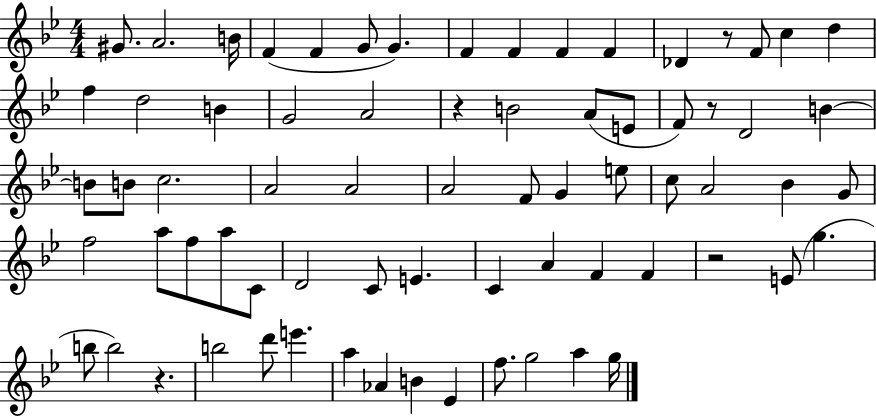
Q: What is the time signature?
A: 4/4